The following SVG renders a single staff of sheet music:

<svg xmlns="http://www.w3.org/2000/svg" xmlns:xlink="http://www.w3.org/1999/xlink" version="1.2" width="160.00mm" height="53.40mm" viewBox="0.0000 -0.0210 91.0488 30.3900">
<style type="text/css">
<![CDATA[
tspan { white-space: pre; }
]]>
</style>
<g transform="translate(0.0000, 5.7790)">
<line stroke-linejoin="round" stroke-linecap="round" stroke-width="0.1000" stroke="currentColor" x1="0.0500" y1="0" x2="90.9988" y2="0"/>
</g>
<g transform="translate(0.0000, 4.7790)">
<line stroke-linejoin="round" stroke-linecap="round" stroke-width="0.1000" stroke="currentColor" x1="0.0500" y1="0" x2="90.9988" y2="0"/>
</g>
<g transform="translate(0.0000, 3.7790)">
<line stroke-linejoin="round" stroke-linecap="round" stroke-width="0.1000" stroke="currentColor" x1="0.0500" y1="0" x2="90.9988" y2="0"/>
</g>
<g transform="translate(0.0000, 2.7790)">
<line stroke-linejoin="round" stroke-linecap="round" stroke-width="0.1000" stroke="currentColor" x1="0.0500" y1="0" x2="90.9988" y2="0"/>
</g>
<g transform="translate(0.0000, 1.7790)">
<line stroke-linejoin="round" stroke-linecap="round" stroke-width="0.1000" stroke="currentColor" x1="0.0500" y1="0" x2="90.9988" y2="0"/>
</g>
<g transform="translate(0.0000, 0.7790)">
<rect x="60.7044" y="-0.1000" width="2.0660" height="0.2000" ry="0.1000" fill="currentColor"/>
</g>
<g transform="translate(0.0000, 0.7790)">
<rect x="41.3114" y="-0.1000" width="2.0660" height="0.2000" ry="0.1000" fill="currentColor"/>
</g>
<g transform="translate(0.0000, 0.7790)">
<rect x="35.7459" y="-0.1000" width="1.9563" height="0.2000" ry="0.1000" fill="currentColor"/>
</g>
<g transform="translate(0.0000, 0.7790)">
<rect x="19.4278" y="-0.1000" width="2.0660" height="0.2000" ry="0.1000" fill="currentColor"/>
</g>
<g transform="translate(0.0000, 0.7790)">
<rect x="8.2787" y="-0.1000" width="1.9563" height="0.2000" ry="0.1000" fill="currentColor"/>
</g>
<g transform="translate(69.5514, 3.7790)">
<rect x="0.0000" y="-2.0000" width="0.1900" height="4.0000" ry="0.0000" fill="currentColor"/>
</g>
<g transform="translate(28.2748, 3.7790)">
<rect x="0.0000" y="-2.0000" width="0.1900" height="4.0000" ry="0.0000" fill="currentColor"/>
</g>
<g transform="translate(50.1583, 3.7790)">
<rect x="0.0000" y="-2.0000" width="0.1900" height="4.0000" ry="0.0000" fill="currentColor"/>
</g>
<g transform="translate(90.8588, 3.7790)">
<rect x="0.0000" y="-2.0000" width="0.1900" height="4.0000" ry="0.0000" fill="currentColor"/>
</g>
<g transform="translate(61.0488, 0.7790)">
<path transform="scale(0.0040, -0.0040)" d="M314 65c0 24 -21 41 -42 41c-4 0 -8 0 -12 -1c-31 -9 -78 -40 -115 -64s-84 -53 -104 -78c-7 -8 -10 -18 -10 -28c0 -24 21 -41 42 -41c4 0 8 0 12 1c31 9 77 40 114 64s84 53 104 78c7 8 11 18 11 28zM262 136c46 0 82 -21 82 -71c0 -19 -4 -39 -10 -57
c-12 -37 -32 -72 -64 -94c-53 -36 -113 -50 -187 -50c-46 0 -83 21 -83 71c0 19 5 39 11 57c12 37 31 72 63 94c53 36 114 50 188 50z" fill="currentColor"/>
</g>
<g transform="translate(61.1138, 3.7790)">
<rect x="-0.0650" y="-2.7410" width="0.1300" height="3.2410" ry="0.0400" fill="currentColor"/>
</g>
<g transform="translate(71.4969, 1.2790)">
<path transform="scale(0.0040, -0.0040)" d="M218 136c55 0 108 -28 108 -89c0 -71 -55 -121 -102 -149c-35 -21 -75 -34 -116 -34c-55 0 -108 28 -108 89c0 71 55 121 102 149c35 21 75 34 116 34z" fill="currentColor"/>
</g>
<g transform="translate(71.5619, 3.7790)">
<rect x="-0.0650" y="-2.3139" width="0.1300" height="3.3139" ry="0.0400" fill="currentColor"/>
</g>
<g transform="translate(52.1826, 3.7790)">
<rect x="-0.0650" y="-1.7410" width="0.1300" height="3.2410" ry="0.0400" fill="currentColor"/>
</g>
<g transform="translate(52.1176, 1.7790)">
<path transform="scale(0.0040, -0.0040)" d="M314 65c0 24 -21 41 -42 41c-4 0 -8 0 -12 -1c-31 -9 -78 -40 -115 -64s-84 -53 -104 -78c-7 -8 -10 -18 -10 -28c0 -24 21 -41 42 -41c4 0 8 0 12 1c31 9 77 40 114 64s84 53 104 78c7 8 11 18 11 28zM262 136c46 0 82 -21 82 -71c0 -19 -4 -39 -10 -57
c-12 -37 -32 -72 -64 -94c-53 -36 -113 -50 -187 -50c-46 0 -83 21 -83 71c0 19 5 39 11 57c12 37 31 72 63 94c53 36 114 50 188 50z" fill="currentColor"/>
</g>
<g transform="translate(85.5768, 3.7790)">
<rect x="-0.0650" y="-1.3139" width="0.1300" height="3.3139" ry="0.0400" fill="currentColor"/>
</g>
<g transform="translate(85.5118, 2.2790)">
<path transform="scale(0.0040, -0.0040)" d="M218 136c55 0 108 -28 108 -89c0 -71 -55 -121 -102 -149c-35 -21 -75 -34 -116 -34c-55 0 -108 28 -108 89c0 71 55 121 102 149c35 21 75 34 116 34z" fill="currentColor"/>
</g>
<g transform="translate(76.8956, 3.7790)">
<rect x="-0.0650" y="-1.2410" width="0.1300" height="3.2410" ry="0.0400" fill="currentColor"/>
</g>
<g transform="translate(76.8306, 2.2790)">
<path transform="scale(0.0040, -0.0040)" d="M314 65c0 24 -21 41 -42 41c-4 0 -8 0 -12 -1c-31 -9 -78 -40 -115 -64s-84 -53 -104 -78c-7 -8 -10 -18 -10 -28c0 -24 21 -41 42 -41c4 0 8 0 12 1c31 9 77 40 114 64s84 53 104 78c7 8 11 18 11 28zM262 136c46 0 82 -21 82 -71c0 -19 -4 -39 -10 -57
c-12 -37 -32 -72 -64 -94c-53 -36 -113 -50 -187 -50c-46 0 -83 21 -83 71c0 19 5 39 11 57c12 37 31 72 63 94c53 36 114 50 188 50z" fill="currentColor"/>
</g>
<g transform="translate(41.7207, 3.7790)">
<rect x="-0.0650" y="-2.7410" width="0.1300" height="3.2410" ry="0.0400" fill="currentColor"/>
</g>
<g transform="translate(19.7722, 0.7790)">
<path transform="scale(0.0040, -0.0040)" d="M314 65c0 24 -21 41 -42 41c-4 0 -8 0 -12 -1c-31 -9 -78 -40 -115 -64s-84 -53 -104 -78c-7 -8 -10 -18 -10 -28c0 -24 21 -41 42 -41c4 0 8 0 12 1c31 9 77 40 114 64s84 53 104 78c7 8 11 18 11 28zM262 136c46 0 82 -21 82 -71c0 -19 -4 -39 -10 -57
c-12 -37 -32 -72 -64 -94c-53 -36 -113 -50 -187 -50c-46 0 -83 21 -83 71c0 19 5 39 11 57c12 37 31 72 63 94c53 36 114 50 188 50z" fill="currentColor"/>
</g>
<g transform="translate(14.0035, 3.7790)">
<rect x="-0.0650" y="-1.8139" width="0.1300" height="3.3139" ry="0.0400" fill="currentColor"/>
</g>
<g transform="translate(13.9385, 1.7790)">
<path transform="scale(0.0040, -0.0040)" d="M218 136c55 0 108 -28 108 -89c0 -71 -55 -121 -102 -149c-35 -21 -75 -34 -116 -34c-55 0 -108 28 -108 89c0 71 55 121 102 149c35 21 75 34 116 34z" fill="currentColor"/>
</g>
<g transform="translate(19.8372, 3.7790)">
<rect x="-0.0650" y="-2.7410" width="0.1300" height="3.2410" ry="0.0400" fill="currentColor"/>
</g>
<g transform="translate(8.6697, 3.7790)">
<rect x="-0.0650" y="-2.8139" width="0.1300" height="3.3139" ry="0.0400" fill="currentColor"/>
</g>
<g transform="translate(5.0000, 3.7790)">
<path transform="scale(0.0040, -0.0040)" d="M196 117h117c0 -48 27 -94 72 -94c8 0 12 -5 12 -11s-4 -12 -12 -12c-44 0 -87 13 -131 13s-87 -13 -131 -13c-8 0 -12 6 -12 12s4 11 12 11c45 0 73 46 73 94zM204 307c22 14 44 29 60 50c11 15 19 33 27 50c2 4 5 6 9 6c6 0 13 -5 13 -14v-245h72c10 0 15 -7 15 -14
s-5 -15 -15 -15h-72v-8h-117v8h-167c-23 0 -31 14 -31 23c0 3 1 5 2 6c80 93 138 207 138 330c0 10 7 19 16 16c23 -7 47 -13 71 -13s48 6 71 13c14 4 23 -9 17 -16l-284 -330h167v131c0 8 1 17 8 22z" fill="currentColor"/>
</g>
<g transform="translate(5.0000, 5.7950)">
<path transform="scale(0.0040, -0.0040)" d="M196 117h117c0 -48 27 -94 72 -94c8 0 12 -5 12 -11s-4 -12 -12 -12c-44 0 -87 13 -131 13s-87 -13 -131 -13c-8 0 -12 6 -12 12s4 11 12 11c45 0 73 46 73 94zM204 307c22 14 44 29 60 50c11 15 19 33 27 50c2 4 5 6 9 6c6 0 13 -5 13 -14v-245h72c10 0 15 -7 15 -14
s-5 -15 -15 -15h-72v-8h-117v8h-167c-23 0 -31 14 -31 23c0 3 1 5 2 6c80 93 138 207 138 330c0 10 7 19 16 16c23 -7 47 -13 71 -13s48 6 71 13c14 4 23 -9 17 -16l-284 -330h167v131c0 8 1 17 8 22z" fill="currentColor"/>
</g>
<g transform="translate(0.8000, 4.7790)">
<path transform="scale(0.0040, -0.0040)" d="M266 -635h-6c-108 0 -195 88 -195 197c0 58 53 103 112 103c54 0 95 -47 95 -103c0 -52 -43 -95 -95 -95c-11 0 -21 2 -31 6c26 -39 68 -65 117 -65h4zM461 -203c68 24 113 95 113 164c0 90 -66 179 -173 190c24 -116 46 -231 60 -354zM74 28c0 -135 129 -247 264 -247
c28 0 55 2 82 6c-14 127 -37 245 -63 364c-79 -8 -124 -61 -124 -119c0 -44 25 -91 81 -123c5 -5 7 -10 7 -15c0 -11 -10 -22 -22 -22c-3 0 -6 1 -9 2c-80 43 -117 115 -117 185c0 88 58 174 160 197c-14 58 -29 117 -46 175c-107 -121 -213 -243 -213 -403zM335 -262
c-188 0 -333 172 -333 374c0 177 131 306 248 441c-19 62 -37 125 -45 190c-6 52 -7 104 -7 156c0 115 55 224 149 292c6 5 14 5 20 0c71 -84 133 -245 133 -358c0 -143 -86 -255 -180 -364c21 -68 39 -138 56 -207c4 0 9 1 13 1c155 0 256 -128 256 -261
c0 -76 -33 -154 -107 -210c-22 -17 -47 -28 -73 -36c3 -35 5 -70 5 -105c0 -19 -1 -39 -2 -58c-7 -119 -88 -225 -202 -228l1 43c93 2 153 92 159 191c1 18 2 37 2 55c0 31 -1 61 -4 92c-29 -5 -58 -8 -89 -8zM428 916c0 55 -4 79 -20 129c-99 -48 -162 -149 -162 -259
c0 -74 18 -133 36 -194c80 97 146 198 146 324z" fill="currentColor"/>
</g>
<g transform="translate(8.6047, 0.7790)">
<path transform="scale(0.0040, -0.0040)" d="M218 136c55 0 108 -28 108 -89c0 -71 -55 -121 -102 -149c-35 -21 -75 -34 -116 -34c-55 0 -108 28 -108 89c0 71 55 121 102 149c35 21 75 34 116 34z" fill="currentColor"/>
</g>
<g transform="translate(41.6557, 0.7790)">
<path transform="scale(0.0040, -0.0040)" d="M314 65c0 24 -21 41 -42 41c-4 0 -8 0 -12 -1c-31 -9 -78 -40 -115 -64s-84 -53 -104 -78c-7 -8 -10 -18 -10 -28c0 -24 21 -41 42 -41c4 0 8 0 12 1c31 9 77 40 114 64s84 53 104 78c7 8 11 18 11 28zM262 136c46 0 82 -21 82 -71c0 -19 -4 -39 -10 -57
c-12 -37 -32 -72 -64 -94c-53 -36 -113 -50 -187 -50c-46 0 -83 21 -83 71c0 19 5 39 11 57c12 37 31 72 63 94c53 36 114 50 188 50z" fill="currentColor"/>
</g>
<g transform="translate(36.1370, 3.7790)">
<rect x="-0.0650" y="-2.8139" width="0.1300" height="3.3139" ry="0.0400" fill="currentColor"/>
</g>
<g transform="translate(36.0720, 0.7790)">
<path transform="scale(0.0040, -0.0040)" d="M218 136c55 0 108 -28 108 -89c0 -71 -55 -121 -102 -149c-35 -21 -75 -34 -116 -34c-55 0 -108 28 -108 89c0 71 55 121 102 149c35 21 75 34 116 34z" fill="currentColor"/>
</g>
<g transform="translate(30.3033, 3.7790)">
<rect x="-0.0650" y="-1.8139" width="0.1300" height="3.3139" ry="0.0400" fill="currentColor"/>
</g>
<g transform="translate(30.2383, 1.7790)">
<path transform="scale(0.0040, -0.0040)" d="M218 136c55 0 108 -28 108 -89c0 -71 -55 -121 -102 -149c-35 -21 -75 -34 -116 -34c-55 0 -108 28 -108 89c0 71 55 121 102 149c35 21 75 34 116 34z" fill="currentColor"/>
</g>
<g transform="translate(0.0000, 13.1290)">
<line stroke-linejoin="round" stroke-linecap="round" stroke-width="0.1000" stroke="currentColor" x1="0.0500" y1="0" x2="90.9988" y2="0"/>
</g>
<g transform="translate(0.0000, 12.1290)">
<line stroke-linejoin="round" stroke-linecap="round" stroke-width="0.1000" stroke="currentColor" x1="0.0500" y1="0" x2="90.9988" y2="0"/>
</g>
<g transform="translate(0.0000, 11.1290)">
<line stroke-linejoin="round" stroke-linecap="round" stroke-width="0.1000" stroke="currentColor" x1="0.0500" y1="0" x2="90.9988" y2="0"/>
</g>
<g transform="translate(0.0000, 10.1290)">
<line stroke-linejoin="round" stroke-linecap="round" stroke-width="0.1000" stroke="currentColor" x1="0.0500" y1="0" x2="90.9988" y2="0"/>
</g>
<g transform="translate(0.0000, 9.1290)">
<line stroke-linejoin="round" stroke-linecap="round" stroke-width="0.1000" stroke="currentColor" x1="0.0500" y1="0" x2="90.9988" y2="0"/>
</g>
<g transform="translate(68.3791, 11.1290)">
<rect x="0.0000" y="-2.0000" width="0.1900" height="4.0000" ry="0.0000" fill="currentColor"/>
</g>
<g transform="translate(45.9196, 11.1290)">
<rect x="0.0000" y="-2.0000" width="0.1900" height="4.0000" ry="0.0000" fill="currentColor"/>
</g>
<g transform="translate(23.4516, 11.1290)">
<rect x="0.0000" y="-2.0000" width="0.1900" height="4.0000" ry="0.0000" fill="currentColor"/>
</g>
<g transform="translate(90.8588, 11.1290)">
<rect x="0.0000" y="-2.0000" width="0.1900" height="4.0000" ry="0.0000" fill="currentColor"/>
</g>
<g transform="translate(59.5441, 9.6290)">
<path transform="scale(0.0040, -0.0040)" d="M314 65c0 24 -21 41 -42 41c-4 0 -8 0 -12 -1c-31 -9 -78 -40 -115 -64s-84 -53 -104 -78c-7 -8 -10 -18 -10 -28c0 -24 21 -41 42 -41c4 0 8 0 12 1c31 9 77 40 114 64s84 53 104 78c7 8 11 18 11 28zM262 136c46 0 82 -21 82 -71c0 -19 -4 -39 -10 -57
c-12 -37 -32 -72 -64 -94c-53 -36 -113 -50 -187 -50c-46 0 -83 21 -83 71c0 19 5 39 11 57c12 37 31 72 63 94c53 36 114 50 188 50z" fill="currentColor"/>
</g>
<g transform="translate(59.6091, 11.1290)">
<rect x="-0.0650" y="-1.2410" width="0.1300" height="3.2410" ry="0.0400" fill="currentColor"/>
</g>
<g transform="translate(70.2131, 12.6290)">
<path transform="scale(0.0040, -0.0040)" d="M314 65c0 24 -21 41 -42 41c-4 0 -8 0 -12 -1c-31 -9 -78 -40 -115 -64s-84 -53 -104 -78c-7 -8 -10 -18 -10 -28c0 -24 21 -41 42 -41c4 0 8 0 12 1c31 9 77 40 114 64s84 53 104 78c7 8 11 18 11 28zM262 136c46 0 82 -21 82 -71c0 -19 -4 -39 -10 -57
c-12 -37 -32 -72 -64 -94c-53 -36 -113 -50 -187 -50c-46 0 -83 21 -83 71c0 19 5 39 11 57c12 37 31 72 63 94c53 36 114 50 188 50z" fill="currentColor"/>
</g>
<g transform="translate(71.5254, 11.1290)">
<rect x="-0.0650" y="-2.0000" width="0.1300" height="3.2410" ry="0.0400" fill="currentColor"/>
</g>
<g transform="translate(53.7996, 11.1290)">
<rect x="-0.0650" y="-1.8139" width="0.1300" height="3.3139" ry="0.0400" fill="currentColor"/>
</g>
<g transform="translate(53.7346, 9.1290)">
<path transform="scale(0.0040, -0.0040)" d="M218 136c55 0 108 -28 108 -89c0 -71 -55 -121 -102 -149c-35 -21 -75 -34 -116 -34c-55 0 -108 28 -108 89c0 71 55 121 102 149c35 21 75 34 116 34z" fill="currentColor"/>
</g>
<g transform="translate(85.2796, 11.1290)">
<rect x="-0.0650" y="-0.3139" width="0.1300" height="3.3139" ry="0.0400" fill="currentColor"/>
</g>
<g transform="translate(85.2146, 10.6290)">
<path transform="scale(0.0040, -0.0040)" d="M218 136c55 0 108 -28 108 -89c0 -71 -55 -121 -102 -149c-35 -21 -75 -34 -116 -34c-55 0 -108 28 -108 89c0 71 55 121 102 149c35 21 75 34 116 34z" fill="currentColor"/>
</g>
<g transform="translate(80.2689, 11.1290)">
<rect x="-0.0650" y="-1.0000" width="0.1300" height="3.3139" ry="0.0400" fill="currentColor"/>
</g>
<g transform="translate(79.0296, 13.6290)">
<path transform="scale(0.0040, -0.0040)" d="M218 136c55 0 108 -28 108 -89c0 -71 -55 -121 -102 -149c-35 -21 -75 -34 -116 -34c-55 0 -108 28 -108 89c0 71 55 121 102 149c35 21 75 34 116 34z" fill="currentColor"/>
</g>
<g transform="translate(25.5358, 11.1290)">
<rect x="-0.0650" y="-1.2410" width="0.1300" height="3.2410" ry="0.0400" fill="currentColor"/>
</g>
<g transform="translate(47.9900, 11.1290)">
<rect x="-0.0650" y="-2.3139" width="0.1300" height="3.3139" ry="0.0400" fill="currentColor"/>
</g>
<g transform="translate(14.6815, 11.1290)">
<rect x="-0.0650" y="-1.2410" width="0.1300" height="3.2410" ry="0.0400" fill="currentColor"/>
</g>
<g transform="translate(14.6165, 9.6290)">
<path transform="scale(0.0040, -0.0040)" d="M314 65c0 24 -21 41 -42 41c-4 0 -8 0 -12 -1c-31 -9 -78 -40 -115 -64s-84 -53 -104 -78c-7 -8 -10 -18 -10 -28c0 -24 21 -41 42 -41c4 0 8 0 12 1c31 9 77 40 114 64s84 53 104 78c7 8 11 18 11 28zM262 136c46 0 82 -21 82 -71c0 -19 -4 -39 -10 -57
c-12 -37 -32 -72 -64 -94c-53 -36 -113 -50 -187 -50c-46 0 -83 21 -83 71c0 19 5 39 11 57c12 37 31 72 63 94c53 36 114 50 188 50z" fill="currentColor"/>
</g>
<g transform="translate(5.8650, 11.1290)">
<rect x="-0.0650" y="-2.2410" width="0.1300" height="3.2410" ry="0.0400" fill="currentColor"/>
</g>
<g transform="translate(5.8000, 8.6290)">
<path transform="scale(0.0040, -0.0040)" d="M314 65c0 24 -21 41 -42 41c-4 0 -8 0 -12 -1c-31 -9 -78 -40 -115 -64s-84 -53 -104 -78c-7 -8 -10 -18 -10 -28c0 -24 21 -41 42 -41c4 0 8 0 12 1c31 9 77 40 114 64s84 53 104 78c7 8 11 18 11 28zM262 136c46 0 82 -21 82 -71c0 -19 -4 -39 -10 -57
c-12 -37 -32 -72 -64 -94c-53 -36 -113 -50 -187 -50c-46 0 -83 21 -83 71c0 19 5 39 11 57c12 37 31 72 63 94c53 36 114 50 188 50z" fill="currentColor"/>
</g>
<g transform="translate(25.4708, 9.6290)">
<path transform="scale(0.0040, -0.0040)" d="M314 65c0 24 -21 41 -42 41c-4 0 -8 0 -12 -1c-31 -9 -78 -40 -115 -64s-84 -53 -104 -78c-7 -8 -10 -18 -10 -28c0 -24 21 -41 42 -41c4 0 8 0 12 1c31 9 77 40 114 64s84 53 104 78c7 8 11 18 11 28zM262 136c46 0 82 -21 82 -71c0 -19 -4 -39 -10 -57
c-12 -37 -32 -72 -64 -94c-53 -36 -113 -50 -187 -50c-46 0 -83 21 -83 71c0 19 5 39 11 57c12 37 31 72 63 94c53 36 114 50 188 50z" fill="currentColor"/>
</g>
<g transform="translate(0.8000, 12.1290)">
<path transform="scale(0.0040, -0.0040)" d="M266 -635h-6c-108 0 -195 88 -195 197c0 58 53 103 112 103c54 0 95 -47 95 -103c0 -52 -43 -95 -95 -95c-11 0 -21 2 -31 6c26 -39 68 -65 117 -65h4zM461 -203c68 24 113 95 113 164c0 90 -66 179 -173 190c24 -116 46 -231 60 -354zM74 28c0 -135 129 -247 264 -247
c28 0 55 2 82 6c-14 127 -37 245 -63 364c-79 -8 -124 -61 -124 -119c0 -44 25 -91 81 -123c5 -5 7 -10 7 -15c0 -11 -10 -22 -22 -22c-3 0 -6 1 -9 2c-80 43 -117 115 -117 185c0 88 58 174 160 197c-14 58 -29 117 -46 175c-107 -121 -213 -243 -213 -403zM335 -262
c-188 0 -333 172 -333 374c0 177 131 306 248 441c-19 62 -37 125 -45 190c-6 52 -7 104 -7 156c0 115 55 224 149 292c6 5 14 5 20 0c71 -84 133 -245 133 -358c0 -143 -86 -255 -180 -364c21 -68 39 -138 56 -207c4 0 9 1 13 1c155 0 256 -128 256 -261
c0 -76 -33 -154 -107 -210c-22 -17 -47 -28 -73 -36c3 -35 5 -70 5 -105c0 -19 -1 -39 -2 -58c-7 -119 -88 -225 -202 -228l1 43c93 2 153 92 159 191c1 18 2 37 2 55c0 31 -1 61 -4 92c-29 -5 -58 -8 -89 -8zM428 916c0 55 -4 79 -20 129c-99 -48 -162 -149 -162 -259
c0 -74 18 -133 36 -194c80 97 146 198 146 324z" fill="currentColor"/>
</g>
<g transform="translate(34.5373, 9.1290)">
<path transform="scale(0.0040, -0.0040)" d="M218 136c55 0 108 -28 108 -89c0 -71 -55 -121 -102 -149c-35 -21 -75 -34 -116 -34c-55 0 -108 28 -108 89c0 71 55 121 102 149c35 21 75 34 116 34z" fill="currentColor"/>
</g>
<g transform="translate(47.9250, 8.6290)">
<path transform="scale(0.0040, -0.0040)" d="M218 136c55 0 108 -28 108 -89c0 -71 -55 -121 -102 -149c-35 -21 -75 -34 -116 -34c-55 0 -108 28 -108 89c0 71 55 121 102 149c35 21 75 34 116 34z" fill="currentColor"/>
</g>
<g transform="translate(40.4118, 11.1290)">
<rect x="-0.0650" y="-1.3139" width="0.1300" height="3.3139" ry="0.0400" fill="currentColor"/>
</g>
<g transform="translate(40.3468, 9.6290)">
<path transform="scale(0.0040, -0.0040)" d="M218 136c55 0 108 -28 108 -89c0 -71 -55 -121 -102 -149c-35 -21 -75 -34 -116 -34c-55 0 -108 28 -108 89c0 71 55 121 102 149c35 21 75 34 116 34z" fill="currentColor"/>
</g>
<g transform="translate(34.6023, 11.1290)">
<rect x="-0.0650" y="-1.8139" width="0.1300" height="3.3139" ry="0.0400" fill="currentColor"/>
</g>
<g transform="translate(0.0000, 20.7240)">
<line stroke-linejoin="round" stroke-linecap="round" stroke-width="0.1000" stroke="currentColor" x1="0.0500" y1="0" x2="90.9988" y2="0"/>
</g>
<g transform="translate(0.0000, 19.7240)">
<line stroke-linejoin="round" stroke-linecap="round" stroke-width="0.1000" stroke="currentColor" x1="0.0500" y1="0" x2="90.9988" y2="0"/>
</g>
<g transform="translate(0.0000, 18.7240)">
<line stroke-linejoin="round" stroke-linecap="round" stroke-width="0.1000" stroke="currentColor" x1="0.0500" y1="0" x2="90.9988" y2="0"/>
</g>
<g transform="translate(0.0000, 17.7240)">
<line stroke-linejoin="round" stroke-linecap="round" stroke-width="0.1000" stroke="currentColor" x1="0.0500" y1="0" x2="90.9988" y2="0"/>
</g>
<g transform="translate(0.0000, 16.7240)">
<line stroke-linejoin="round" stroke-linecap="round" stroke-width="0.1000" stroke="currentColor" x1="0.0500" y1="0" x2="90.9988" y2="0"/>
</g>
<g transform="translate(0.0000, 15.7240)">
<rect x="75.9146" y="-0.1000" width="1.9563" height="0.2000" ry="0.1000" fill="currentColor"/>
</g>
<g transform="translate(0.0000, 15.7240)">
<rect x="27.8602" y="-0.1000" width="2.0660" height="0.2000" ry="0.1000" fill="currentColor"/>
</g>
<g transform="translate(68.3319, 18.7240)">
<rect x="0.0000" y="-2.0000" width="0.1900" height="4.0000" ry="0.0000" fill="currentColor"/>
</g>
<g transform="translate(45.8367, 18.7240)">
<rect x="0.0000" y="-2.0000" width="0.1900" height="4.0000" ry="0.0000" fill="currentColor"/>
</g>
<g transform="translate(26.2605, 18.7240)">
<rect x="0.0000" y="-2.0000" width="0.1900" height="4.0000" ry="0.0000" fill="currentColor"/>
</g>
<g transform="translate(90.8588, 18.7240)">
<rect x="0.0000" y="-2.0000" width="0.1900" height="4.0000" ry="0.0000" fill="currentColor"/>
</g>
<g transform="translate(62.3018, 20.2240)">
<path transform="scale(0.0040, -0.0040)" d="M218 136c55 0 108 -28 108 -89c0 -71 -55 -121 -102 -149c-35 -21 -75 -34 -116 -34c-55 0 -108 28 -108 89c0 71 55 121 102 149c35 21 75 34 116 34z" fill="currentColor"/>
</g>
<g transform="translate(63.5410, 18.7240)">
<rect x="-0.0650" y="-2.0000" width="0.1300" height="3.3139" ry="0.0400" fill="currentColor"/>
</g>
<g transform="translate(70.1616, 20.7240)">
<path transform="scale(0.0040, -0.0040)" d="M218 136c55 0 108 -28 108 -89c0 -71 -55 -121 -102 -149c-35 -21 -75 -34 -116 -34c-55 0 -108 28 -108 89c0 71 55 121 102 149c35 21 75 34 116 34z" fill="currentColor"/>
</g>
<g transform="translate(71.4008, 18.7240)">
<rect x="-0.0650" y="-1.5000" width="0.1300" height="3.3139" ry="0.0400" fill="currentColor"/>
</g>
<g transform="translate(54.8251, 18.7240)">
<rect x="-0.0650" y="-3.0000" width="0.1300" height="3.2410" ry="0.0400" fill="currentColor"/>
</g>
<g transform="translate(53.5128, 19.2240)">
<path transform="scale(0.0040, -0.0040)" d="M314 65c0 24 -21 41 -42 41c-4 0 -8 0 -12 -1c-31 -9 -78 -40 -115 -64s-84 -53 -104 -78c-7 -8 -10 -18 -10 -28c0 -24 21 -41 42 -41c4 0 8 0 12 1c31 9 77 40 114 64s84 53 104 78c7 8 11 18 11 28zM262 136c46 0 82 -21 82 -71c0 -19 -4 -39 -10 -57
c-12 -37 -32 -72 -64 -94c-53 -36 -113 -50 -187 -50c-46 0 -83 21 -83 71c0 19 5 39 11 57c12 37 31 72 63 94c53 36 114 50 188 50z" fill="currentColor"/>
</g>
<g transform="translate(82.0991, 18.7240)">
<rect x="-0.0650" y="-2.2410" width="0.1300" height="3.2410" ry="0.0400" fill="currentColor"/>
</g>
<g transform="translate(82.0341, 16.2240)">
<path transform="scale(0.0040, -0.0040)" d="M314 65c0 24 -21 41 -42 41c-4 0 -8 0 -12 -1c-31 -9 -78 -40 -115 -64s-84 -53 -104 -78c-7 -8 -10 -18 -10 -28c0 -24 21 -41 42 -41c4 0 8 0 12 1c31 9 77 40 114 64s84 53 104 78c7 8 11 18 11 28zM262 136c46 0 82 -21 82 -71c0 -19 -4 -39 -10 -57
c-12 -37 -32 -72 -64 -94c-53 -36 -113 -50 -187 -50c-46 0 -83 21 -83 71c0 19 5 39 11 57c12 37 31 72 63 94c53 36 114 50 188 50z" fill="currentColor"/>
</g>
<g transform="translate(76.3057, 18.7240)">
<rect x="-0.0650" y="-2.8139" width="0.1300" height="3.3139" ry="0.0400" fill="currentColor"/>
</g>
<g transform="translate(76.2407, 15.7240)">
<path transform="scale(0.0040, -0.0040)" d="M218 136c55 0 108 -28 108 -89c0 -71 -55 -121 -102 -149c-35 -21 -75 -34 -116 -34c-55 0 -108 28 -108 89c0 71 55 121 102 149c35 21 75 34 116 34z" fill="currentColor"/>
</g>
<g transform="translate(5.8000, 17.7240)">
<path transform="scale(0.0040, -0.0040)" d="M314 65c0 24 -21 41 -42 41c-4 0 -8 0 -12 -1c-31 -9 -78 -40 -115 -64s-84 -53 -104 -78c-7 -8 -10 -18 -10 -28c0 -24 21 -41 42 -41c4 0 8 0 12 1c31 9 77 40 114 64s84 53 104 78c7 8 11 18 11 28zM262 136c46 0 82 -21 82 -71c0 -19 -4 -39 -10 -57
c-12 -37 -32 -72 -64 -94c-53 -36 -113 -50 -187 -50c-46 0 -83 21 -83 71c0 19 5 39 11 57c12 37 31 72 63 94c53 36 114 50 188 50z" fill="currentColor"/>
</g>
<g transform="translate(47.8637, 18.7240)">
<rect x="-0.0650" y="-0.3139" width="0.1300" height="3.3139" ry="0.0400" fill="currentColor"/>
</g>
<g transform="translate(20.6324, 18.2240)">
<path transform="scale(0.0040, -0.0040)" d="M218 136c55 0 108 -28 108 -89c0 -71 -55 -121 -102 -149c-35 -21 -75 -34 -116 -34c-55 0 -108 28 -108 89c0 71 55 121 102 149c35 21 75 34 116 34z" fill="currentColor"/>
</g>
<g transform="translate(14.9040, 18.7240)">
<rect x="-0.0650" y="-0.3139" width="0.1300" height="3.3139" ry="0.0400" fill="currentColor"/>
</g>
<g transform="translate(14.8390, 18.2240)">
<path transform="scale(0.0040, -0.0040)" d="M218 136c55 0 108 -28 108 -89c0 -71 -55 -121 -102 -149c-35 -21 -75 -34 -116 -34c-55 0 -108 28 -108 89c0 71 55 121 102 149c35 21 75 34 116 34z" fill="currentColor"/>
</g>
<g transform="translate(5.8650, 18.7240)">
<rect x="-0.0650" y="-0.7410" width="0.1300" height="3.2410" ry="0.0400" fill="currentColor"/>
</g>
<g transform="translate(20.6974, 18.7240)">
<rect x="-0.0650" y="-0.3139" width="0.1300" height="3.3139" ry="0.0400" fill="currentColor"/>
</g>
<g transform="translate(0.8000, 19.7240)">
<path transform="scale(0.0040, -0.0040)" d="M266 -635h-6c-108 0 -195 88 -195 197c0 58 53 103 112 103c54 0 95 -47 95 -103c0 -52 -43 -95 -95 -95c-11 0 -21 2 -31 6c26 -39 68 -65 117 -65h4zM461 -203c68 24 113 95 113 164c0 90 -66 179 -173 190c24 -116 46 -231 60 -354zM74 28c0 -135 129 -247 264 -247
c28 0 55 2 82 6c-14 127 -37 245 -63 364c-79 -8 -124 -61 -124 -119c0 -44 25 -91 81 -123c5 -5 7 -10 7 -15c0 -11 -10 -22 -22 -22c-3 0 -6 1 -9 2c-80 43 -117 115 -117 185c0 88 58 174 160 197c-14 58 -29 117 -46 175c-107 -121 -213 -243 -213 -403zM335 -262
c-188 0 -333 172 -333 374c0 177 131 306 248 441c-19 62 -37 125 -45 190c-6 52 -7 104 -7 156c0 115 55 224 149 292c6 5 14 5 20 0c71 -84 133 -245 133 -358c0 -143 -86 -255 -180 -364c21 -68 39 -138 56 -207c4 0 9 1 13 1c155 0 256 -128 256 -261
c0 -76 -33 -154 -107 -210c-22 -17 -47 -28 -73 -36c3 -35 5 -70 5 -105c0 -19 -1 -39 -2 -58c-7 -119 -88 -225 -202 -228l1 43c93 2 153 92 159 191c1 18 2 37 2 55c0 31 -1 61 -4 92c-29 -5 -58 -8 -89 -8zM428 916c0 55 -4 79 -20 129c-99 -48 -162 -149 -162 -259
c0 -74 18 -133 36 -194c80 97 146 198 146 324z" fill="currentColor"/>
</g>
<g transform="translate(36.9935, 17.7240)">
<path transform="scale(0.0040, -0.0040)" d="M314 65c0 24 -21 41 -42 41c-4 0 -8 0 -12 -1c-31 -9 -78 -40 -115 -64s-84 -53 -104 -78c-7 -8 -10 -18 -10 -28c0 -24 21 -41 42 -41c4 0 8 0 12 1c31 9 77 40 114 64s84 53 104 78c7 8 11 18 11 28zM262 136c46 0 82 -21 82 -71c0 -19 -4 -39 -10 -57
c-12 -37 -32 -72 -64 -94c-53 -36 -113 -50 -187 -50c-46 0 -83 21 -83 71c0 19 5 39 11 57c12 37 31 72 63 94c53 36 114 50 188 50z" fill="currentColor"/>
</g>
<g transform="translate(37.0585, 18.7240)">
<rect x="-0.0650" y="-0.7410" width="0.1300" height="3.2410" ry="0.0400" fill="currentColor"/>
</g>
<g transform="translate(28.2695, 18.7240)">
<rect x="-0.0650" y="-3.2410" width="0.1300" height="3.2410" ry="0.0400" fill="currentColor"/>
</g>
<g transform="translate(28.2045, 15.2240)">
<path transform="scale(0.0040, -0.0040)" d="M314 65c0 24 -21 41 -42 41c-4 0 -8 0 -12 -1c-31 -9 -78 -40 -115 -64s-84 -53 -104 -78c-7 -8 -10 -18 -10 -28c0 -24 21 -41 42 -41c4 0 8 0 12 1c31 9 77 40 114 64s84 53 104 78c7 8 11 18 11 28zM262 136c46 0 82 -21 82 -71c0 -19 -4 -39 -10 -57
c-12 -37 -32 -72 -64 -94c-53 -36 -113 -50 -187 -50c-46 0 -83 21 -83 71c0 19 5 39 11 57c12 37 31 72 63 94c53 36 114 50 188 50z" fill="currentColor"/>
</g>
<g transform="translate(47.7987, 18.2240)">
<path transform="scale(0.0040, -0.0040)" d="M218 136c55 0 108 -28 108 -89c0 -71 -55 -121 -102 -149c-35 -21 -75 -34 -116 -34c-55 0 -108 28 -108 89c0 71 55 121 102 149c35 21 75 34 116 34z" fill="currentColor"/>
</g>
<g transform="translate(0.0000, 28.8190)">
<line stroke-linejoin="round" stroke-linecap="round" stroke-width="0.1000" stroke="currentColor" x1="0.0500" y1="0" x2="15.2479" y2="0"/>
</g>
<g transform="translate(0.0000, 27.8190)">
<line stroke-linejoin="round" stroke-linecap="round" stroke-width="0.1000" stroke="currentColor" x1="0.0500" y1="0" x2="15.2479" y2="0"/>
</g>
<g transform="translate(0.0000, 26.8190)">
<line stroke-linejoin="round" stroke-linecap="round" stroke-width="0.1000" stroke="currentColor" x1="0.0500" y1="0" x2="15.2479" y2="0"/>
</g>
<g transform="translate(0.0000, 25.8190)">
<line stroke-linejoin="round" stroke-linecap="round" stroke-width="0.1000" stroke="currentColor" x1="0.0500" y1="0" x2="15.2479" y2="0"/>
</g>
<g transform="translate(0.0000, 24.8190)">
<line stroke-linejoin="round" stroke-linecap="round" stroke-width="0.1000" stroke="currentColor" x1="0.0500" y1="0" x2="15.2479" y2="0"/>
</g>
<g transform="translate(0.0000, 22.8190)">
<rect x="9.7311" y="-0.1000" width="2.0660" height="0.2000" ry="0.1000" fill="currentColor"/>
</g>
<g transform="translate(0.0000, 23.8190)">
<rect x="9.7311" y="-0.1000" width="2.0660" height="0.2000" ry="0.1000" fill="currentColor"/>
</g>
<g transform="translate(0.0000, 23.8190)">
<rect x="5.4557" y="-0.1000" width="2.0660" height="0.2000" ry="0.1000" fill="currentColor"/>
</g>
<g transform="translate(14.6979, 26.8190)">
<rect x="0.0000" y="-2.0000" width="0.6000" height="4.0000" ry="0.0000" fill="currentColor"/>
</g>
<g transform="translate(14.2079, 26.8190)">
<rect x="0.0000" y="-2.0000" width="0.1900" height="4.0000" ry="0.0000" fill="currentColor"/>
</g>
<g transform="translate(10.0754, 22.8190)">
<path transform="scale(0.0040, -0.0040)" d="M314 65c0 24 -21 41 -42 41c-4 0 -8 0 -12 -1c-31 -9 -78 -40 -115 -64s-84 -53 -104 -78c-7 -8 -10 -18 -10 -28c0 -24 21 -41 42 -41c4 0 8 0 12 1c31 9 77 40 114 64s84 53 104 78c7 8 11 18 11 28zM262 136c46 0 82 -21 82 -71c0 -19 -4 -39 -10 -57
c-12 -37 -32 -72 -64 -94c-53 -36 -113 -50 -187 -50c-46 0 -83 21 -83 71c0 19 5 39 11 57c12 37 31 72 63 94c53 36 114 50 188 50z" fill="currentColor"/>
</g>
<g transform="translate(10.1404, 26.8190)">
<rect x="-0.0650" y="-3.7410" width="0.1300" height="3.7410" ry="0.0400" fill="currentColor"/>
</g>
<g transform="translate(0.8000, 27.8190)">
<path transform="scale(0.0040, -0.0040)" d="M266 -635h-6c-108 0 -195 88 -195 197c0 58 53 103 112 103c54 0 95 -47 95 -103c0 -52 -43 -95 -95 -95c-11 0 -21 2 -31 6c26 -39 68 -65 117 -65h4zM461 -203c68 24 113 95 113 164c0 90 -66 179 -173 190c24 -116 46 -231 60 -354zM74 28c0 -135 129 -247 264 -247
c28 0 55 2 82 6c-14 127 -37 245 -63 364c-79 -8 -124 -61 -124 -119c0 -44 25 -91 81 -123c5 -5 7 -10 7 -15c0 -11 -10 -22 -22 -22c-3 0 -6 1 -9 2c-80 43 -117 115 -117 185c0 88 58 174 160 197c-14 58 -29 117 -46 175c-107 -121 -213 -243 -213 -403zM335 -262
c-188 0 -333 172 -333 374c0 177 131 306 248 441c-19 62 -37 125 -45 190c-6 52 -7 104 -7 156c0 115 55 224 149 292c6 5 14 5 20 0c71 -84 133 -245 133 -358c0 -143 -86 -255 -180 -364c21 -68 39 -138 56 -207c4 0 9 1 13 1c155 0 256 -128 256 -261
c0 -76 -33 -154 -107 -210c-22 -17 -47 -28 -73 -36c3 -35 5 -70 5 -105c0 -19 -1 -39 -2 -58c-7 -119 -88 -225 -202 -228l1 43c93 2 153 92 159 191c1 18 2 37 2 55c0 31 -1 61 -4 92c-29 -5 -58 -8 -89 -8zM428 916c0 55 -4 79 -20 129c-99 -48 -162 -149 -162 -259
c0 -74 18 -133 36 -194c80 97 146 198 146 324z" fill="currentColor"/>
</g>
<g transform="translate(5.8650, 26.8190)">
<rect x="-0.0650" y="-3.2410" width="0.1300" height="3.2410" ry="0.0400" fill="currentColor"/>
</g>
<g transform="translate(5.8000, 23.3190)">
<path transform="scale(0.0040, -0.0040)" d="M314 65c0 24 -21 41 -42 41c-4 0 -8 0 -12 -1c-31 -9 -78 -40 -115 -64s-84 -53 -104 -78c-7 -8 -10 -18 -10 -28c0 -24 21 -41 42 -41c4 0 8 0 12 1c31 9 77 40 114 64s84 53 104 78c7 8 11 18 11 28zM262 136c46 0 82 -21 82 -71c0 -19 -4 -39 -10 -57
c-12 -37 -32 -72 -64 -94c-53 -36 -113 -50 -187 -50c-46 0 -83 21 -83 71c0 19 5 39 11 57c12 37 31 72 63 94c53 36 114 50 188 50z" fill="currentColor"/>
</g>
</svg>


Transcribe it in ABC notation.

X:1
T:
M:4/4
L:1/8
K:C
a2 f2 a4 | f2 a2 a4 | f4 a4 | g2 e4 e2 |
g4 e4 | e4 f2 e2 | g2 f2 e4 | F4 D2 c2 |
d4 c2 c2 | b4 d4 | c2 A4 F2 | E2 a2 g4 |
b4 c'4 |]